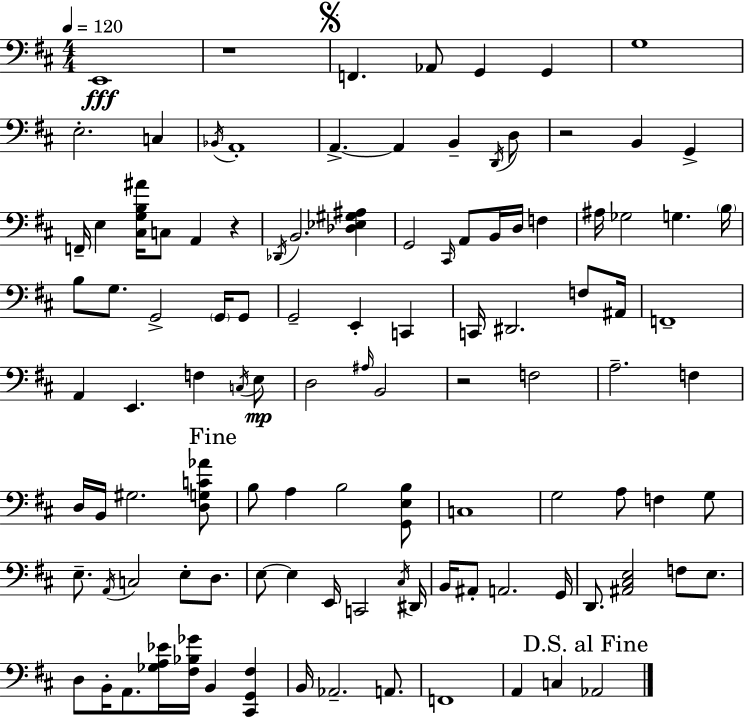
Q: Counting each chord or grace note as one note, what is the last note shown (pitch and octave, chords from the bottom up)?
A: Ab2